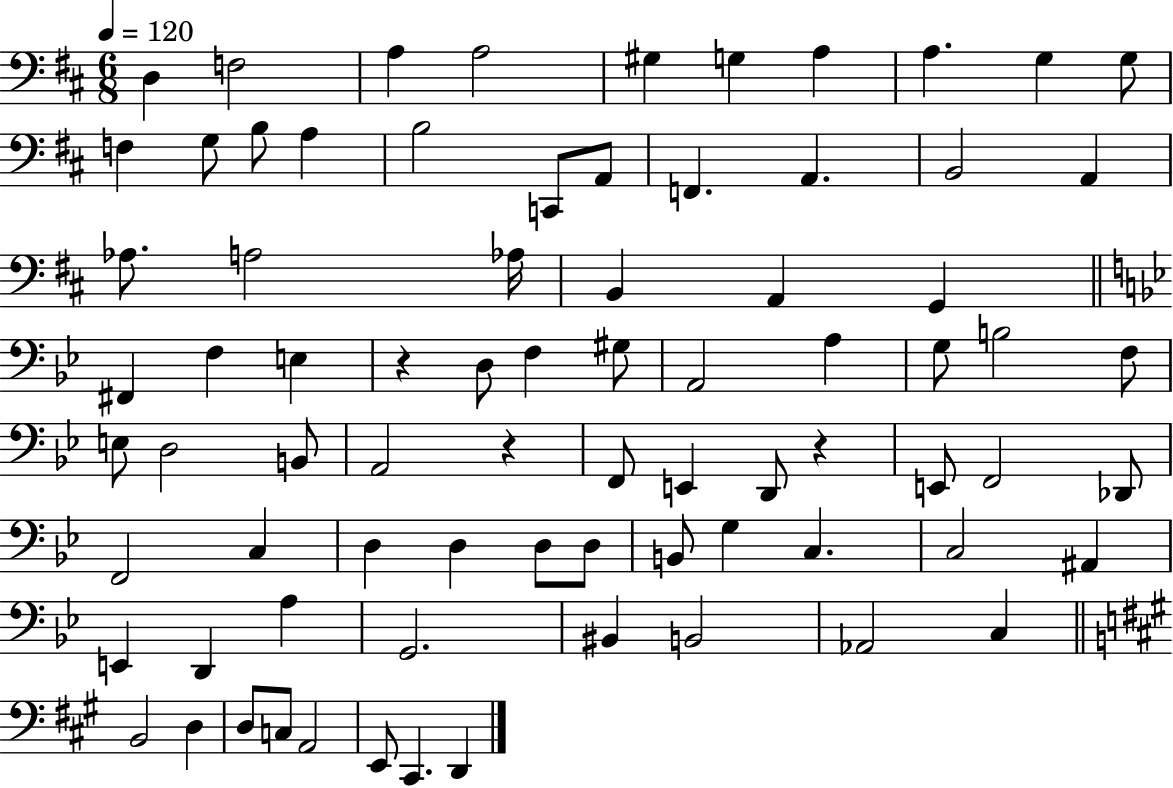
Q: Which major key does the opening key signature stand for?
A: D major